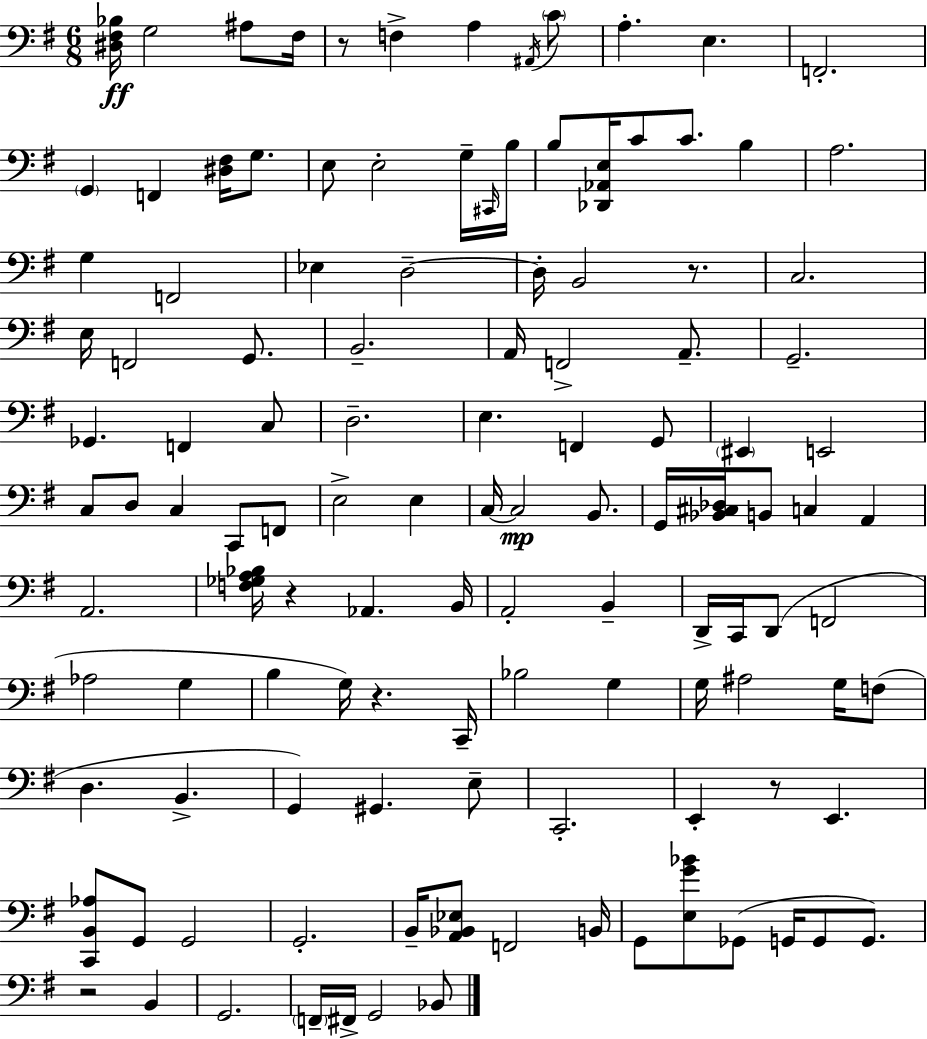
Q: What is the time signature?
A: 6/8